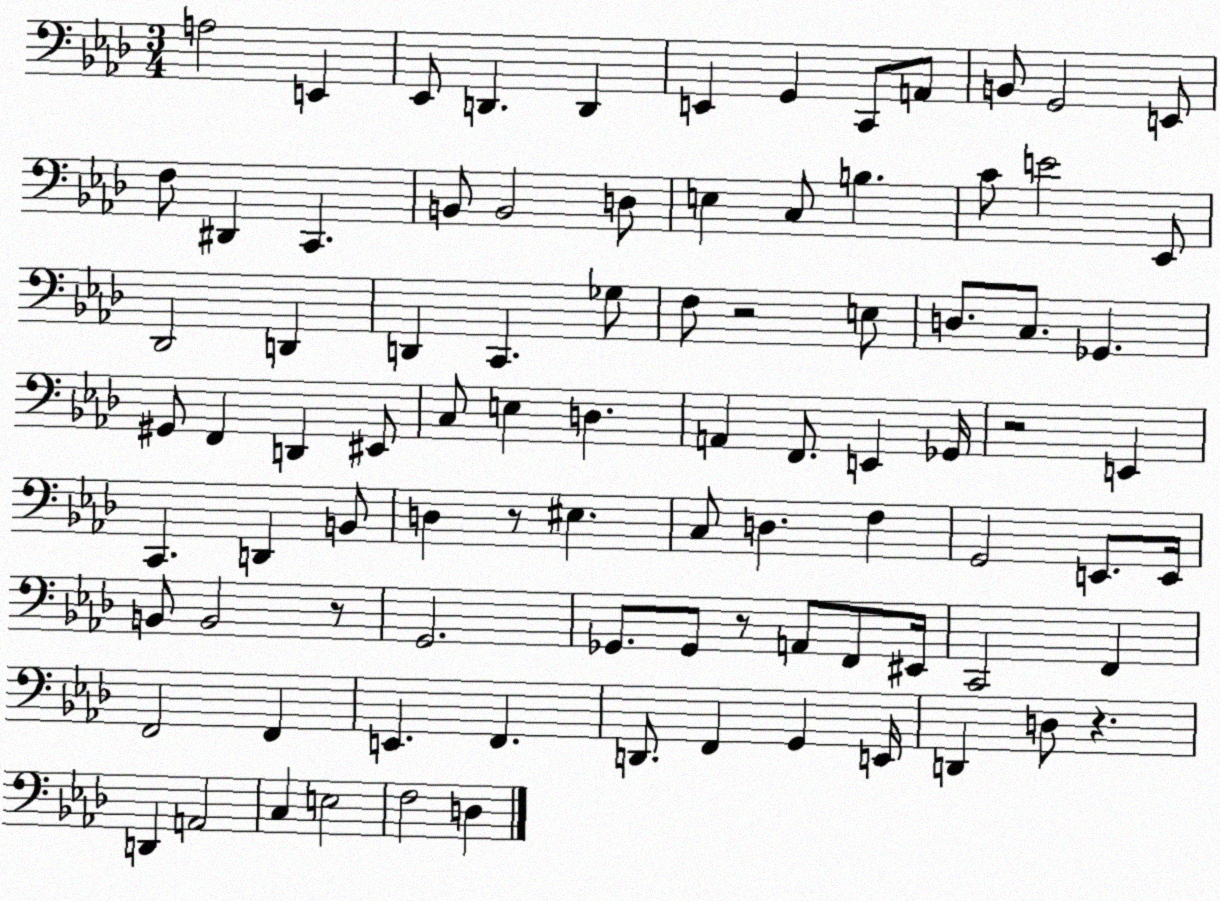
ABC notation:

X:1
T:
M:3/4
L:1/8
K:Ab clef=bass
=A,4 =E,,2 | E,, =D,,3 =D,,2 | =E,,2 G,,2 C,, =A,, | =B,, G,,4 =E,, |
F, ^D,,2 C,,3 | =B,, =B,,4 =D, | =E,2 C, =B,3 | C =E4 _E,, |
D,,4 =D,,2 | =D,,2 C,,3 _G, | F, z4 =E, | =D,3/2 C,3/2 _G,,3 |
^G,, F,,2 =D,,2 ^E,, | C, =E,2 =D,3 | =A,,2 F,,3/2 =E,,2 _G,,/2 | z4 =E,,2 |
C,,3 =D,,2 =B,, | =D,2 z ^E,3 | C, =D,3 F,2 | G,,4 =E,,3/2 =E,,/2 |
=B,, =B,,4 z | G,,6 | _G,,3/2 _G,, z =A,, F,, ^E,,/2 | C,,4 F,,2 |
F,,4 F,,2 | =E,,3 F,,3 | =D,,3/2 F,,2 G,,2 =E,,/2 | =D,,2 =D, z3 |
=D,,2 =A,,4 | C,2 =E,4 | F,4 =D,2 |]